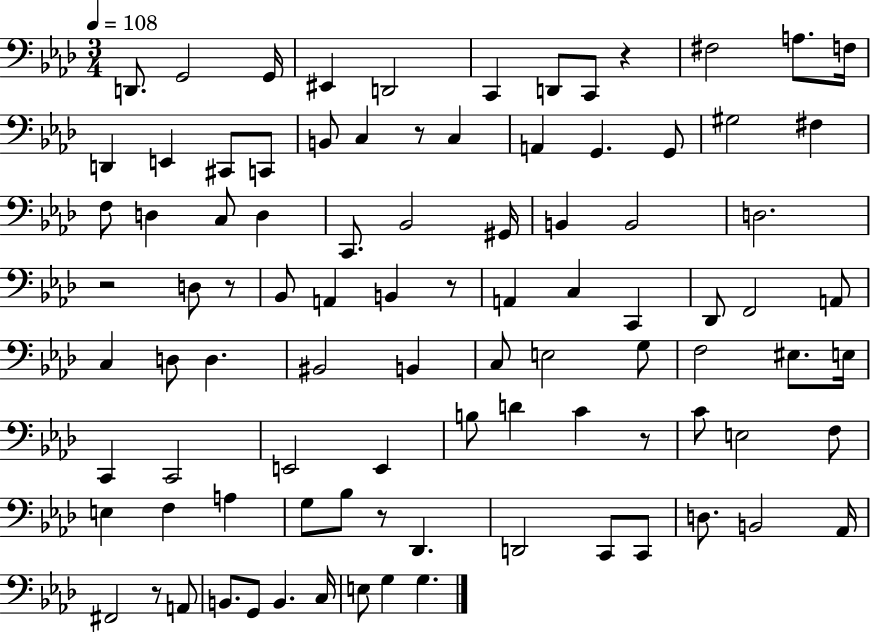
{
  \clef bass
  \numericTimeSignature
  \time 3/4
  \key aes \major
  \tempo 4 = 108
  d,8. g,2 g,16 | eis,4 d,2 | c,4 d,8 c,8 r4 | fis2 a8. f16 | \break d,4 e,4 cis,8 c,8 | b,8 c4 r8 c4 | a,4 g,4. g,8 | gis2 fis4 | \break f8 d4 c8 d4 | c,8. bes,2 gis,16 | b,4 b,2 | d2. | \break r2 d8 r8 | bes,8 a,4 b,4 r8 | a,4 c4 c,4 | des,8 f,2 a,8 | \break c4 d8 d4. | bis,2 b,4 | c8 e2 g8 | f2 eis8. e16 | \break c,4 c,2 | e,2 e,4 | b8 d'4 c'4 r8 | c'8 e2 f8 | \break e4 f4 a4 | g8 bes8 r8 des,4. | d,2 c,8 c,8 | d8. b,2 aes,16 | \break fis,2 r8 a,8 | b,8. g,8 b,4. c16 | e8 g4 g4. | \bar "|."
}